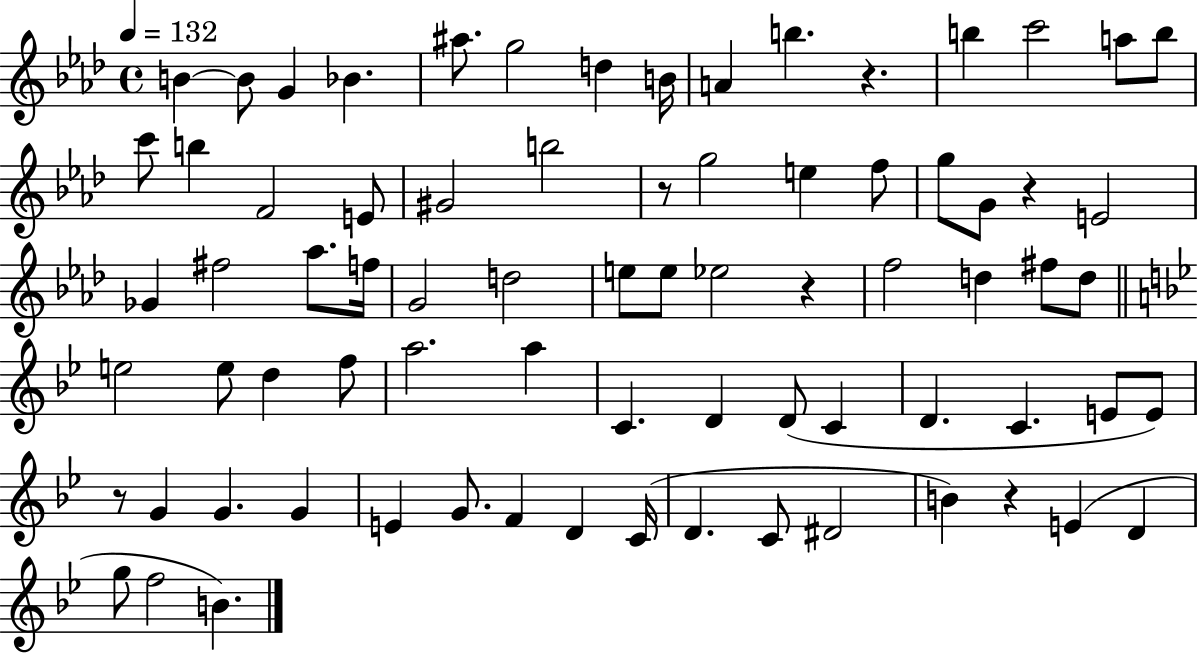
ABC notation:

X:1
T:
M:C
L:1/8
Q:1/4=132
K:Ab
=B2- =B G2 _B3 | ^a3/2 g4 =d2 =B/2 | =A2 =b3 z3 | =b2 c'4 =a =b |
c' =b2 F4 =E | ^G4 =b4 | z g4 =e2 f | g G z2 =E4 |
_G2 ^f4 a3/2 =f/2 | G4 =d4 | =e =e _e4 z2 | f4 =d2 ^f =d ||
K:Bb
=e4 =e d2 f | a6 a2 | C3 D2 (D C2 | D3 C3 =E =E) |
z G2 G3 G2 | =E2 G3/2 F2 D2 (C/2 | D3 C ^D4 | =B2) z2 (=E2 D2 |
g f4 =B3) |]